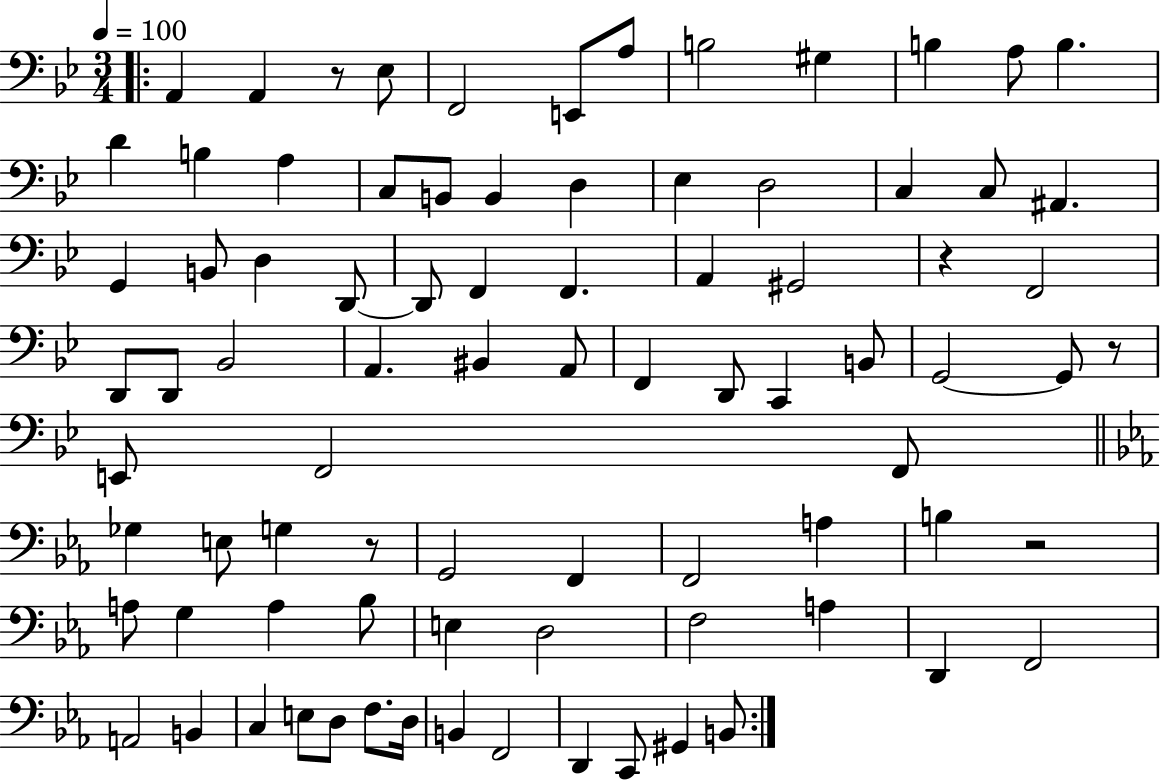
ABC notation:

X:1
T:
M:3/4
L:1/8
Q:1/4=100
K:Bb clef=bass
|: A,,2 A,,2 z E, | F,,4 =E,, A, | =B,4 ^G,2 | =B,2 A, =B,3 |
D2 =B,2 A,2 | C, =B,, =B,,2 D,2 | E,2 D,4 | C,2 C, ^A,,3 |
G,,2 =B,, D,2 D,,- | D,, F,,2 F,,3 | A,,2 ^G,,4 | z2 F,,4 |
D,, D,, B,,4 | A,,3 ^B,,2 A,, | F,,2 D,, C,,2 =B,, | G,,4- G,, z |
=E,, F,,4 F,, ||
K:Eb clef=bass
_G,2 =E, =G,2 z | G,,4 F,,2 | F,,4 =A,2 | =B,2 z4 |
=A, G,2 =A,2 B, | =E,2 D,4 | F,4 =A,2 | D,,2 F,,4 |
=A,,4 =B,,2 | C,2 =E, D, F,3/2 D,/2 | =B,,2 F,,4 | D,,2 C,, ^G,,2 =B,, :|